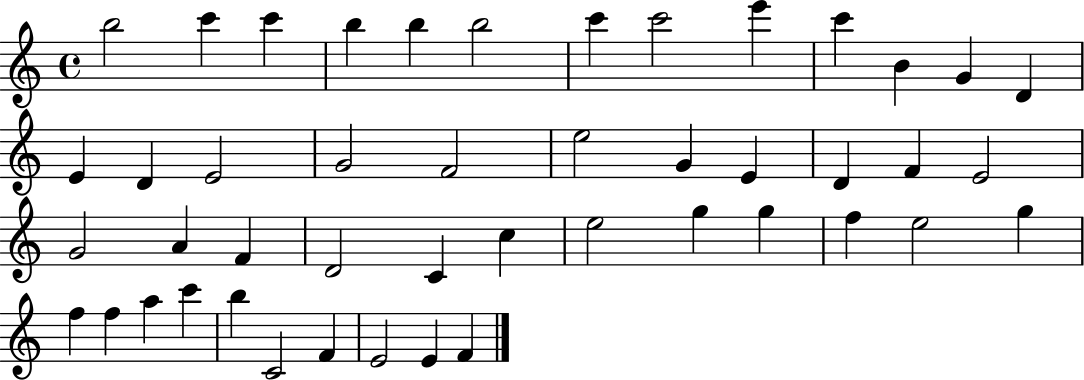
B5/h C6/q C6/q B5/q B5/q B5/h C6/q C6/h E6/q C6/q B4/q G4/q D4/q E4/q D4/q E4/h G4/h F4/h E5/h G4/q E4/q D4/q F4/q E4/h G4/h A4/q F4/q D4/h C4/q C5/q E5/h G5/q G5/q F5/q E5/h G5/q F5/q F5/q A5/q C6/q B5/q C4/h F4/q E4/h E4/q F4/q